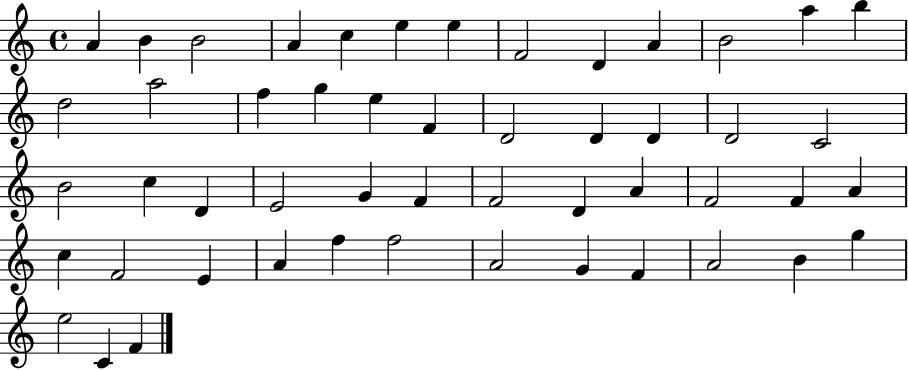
A4/q B4/q B4/h A4/q C5/q E5/q E5/q F4/h D4/q A4/q B4/h A5/q B5/q D5/h A5/h F5/q G5/q E5/q F4/q D4/h D4/q D4/q D4/h C4/h B4/h C5/q D4/q E4/h G4/q F4/q F4/h D4/q A4/q F4/h F4/q A4/q C5/q F4/h E4/q A4/q F5/q F5/h A4/h G4/q F4/q A4/h B4/q G5/q E5/h C4/q F4/q